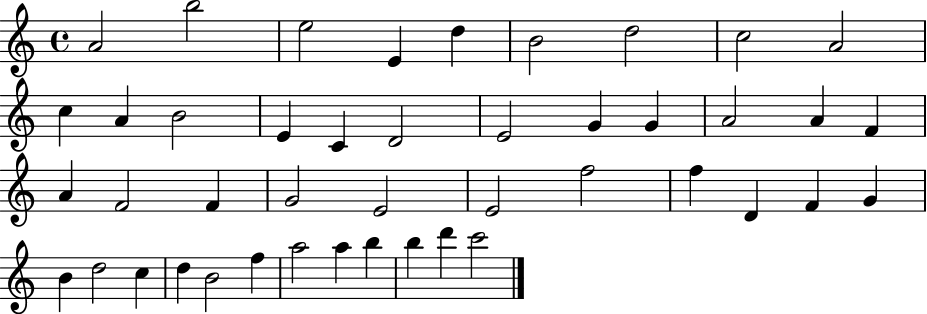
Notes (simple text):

A4/h B5/h E5/h E4/q D5/q B4/h D5/h C5/h A4/h C5/q A4/q B4/h E4/q C4/q D4/h E4/h G4/q G4/q A4/h A4/q F4/q A4/q F4/h F4/q G4/h E4/h E4/h F5/h F5/q D4/q F4/q G4/q B4/q D5/h C5/q D5/q B4/h F5/q A5/h A5/q B5/q B5/q D6/q C6/h